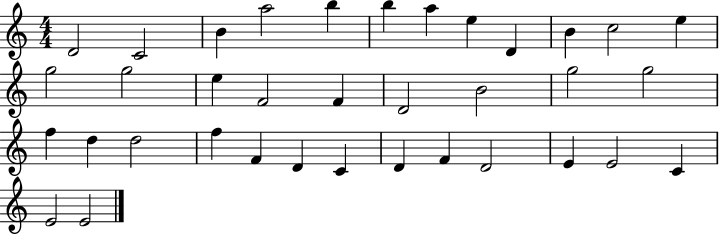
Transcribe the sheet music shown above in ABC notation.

X:1
T:
M:4/4
L:1/8
K:C
D4 C4 | B2 a4 b2 | b2 a2 e2 D2 | B2 c4 e2 |
g4 g4 | e2 F4 F2 | D4 B4 | g4 g4 |
f2 d2 d4 | f2 F2 D2 C2 | D2 F2 D4 | E2 E4 C2 |
E4 E4 |]